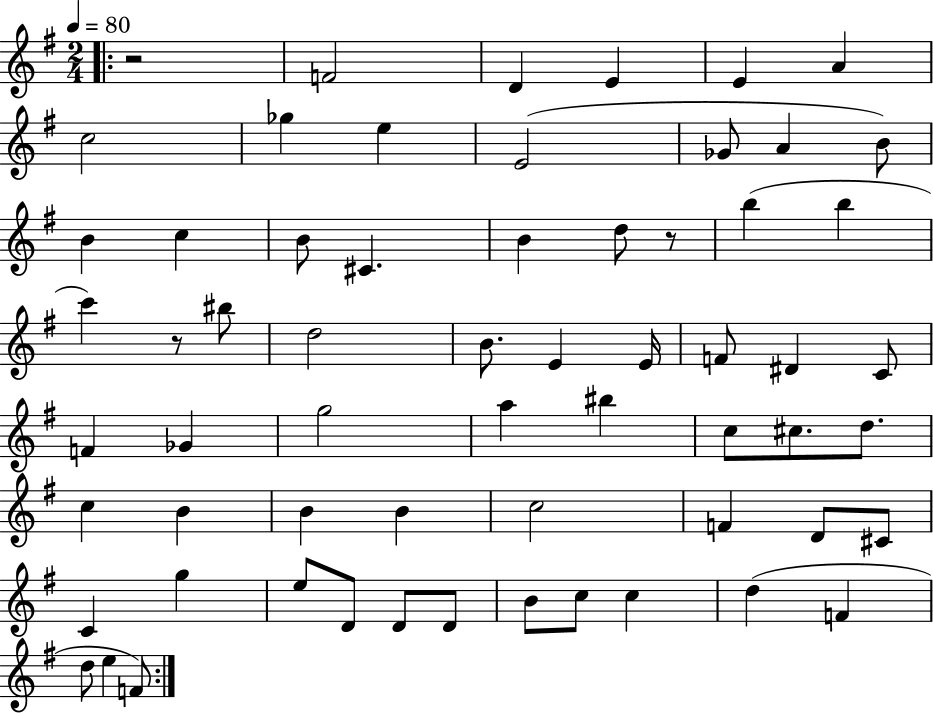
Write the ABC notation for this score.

X:1
T:
M:2/4
L:1/8
Q:1/4=80
K:G
|: z4 | =F4 | D2 E2 | E2 A2 |
c4 | _g2 e2 | (E4 | _G A2 B) |
B2 c2 | B ^C3 | B2 d z | (b2 b2 |
c'2) z ^b | d4 | B3/2 E2 E/2 | =F ^D2 C |
=F2 _G2 | g4 | a2 ^b2 | c ^c3/2 d3/2 |
c2 B2 | B2 B2 | c4 | =F2 D ^C |
C2 g2 | e D D D | B c c2 | (d2 =F2 |
d e2 =F) :|